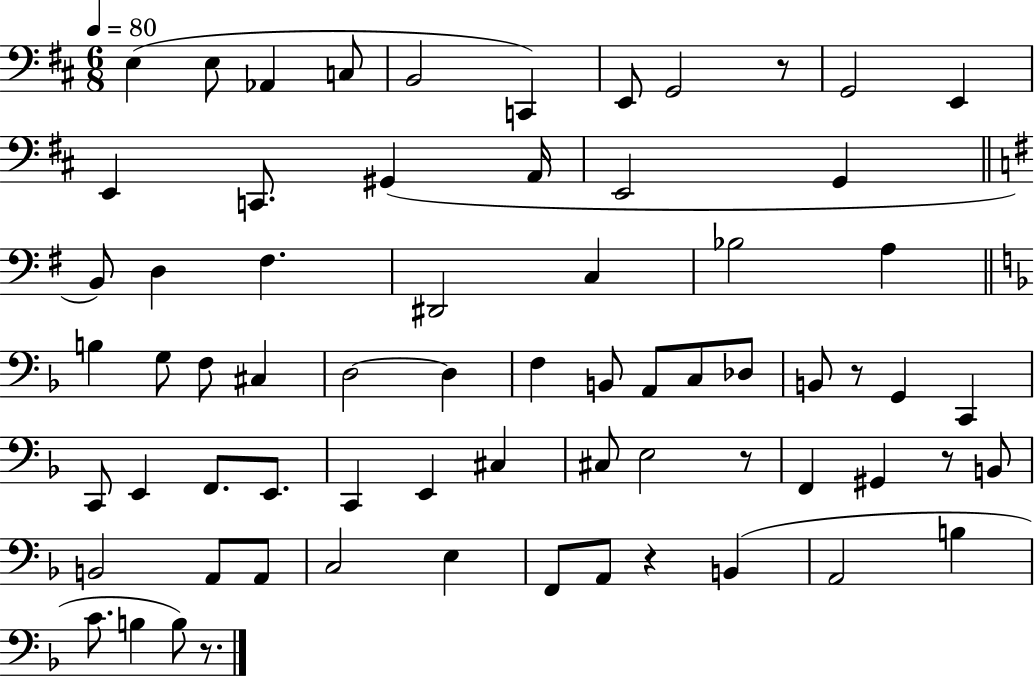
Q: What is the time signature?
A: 6/8